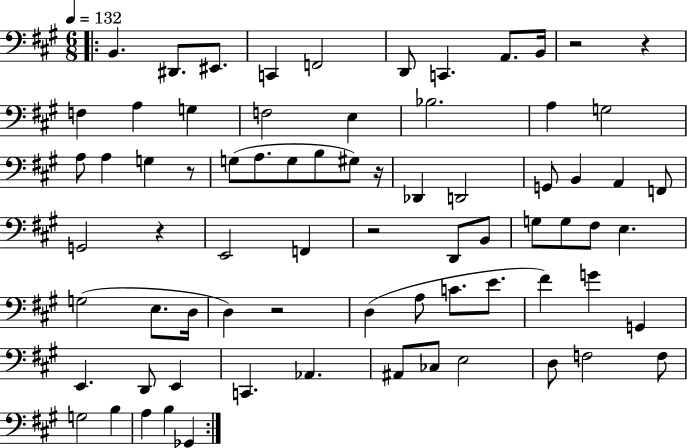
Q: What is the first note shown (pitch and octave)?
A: B2